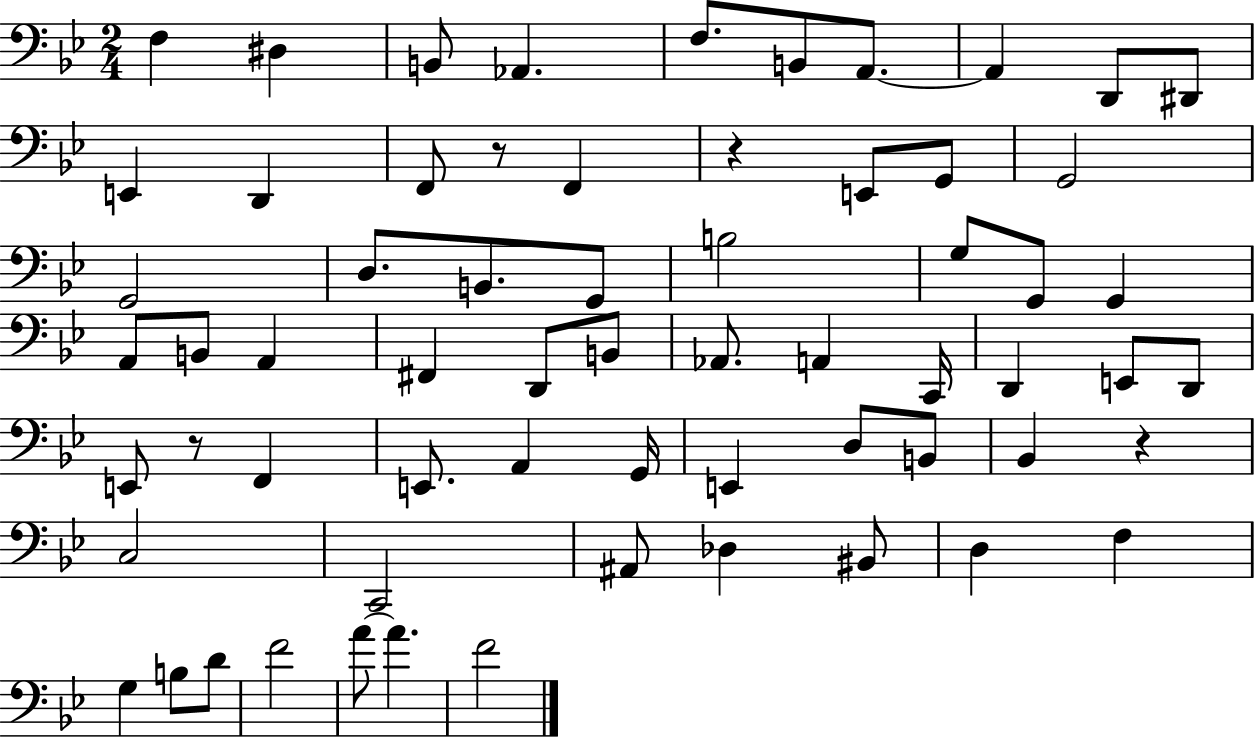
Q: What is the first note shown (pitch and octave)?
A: F3